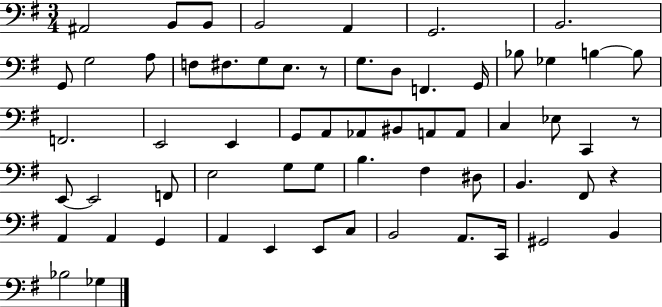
X:1
T:
M:3/4
L:1/8
K:G clef=bass
^A,,4 B,, B,, | B,,4 A,,2 | G,,6 | B,,6 |
G,, G,4 A, | =F, ^F,3/2 G, E,3/2 z | G,3/2 D, =F,,3 G,,/2 | _B, _G,2 =B,2- =B, |
=F,,6 | E,,4 E,,2 | G,, A,, _A,, ^B,, =A,, =A,, | C,2 _E, C,,2 z |
E,,- E,,4 =F,, | E,4 G, G, | B,3 F,2 ^D, | B,,3 F,, z2 |
A,,2 A,,2 G,,2 | A,,2 E,,2 E,, C, | B,,4 A,,3/2 C,,/2 | ^G,,4 B,,2 |
_B,4 _G,2 |]